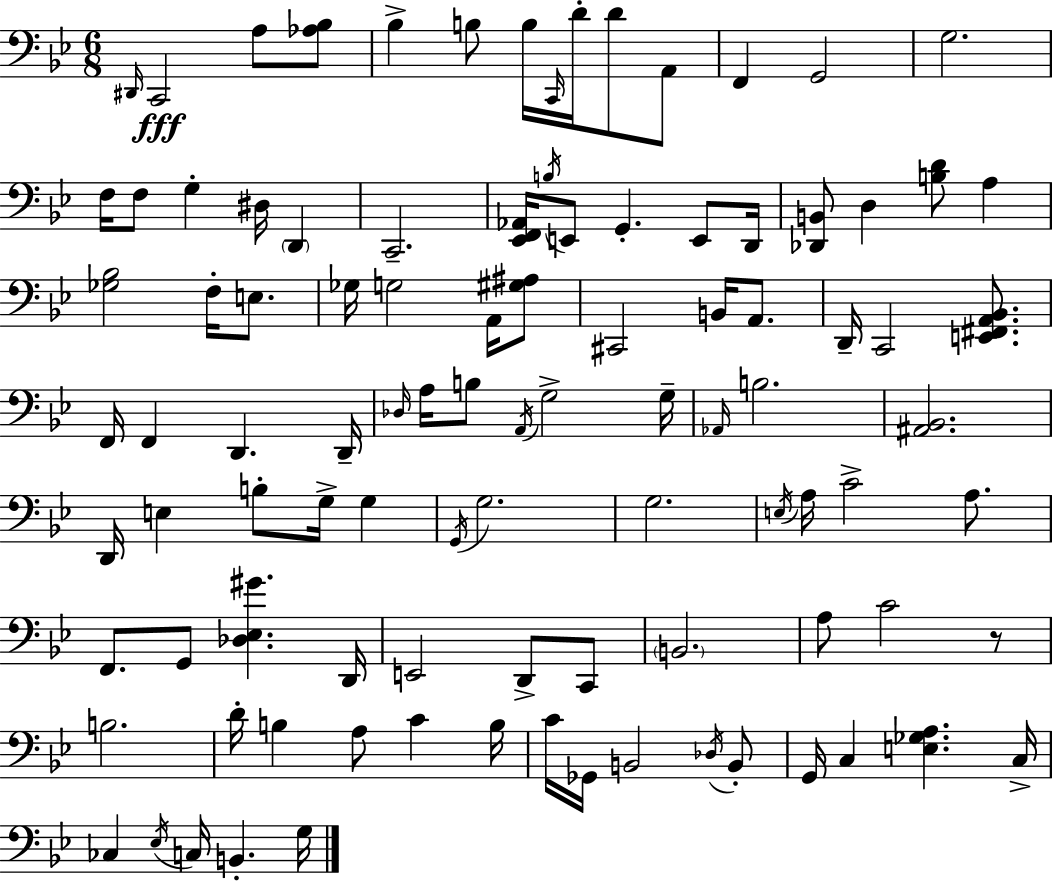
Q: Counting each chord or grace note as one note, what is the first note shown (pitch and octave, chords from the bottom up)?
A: D#2